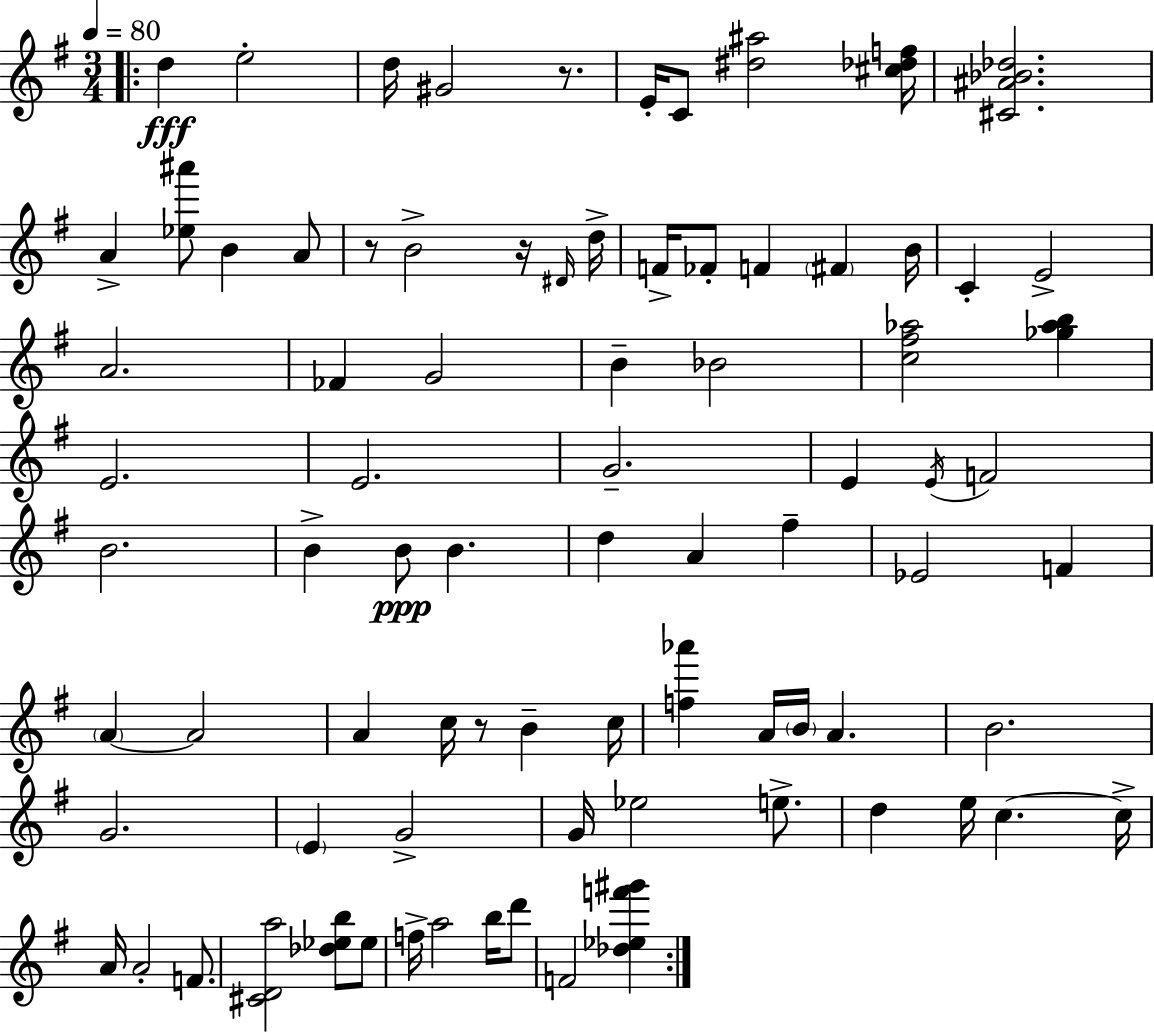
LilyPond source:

{
  \clef treble
  \numericTimeSignature
  \time 3/4
  \key g \major
  \tempo 4 = 80
  \repeat volta 2 { \bar ".|:" d''4\fff e''2-. | d''16 gis'2 r8. | e'16-. c'8 <dis'' ais''>2 <cis'' des'' f''>16 | <cis' ais' bes' des''>2. | \break a'4-> <ees'' ais'''>8 b'4 a'8 | r8 b'2-> r16 \grace { dis'16 } d''16-> | f'16-> fes'8-. f'4 \parenthesize fis'4 b'16 | c'4-. e'2-> | \break a'2. | fes'4 g'2 | b'4-- bes'2 | <c'' fis'' aes''>2 <ges'' aes'' b''>4 | \break e'2. | e'2. | g'2.-- | e'4 \acciaccatura { e'16 } f'2 | \break b'2. | b'4-> b'8\ppp b'4. | d''4 a'4 fis''4-- | ees'2 f'4 | \break \parenthesize a'4~ a'2 | a'4 c''16 r8 b'4-- c''16 | <f'' aes'''>4 a'16 \parenthesize b'16 a'4. | b'2. | \break g'2. | \parenthesize e'4 g'2-> | g'16 ees''2 e''8.-> | d''4 e''16 c''4.~ c''16-> | \break a'16 a'2-. f'8. | <cis' d' a''>2 <des'' ees'' b''>8 ees''8 | f''16-> a''2 b''16 d'''8 | f'2 <des'' ees'' f''' gis'''>4 | \break }
}